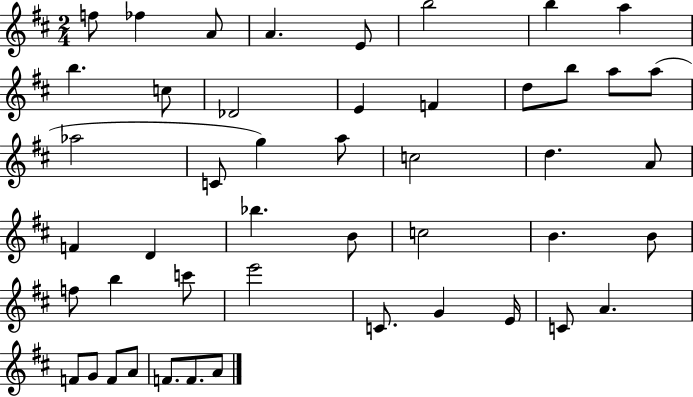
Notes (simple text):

F5/e Fb5/q A4/e A4/q. E4/e B5/h B5/q A5/q B5/q. C5/e Db4/h E4/q F4/q D5/e B5/e A5/e A5/e Ab5/h C4/e G5/q A5/e C5/h D5/q. A4/e F4/q D4/q Bb5/q. B4/e C5/h B4/q. B4/e F5/e B5/q C6/e E6/h C4/e. G4/q E4/s C4/e A4/q. F4/e G4/e F4/e A4/e F4/e. F4/e. A4/e